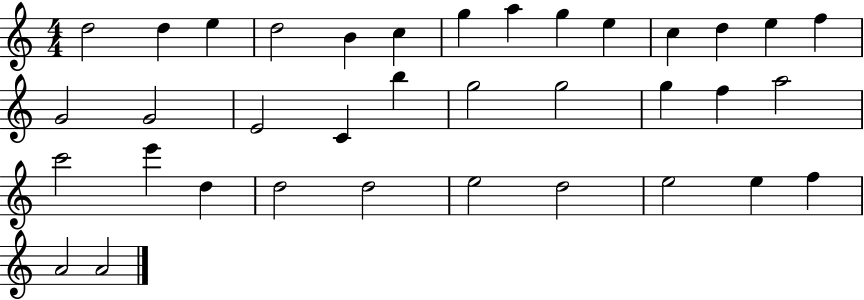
D5/h D5/q E5/q D5/h B4/q C5/q G5/q A5/q G5/q E5/q C5/q D5/q E5/q F5/q G4/h G4/h E4/h C4/q B5/q G5/h G5/h G5/q F5/q A5/h C6/h E6/q D5/q D5/h D5/h E5/h D5/h E5/h E5/q F5/q A4/h A4/h